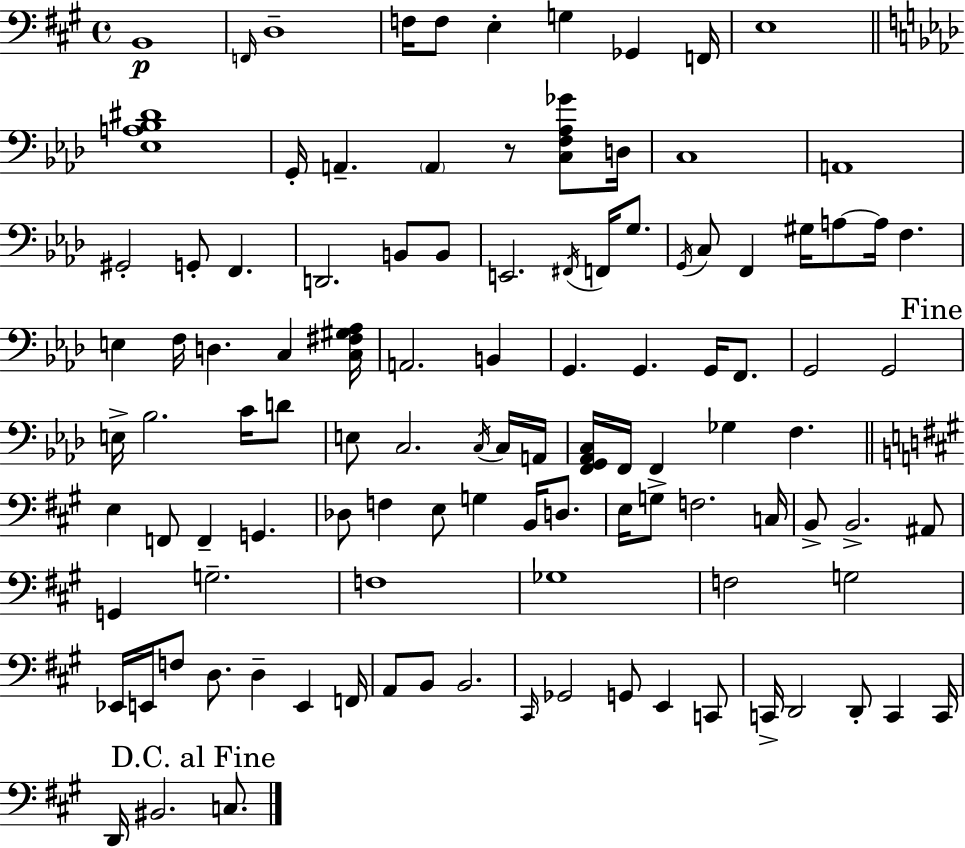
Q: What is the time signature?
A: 4/4